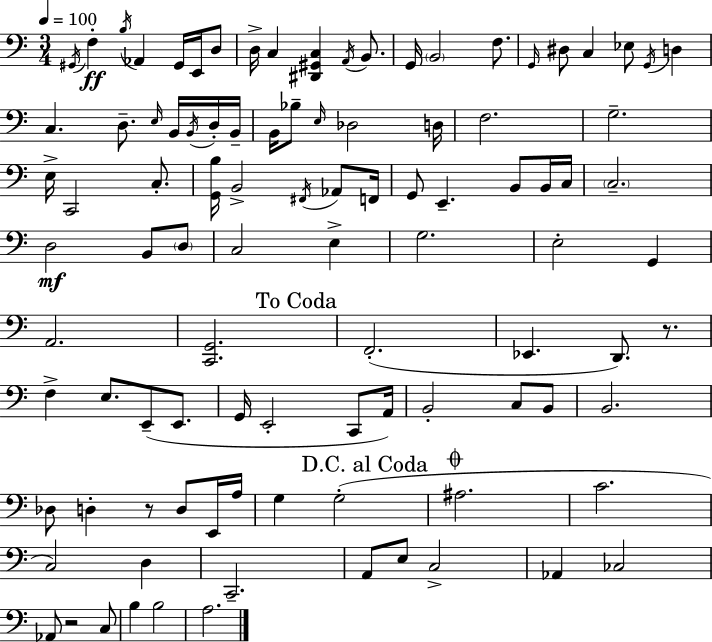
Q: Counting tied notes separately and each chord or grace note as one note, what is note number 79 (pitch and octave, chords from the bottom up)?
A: A3